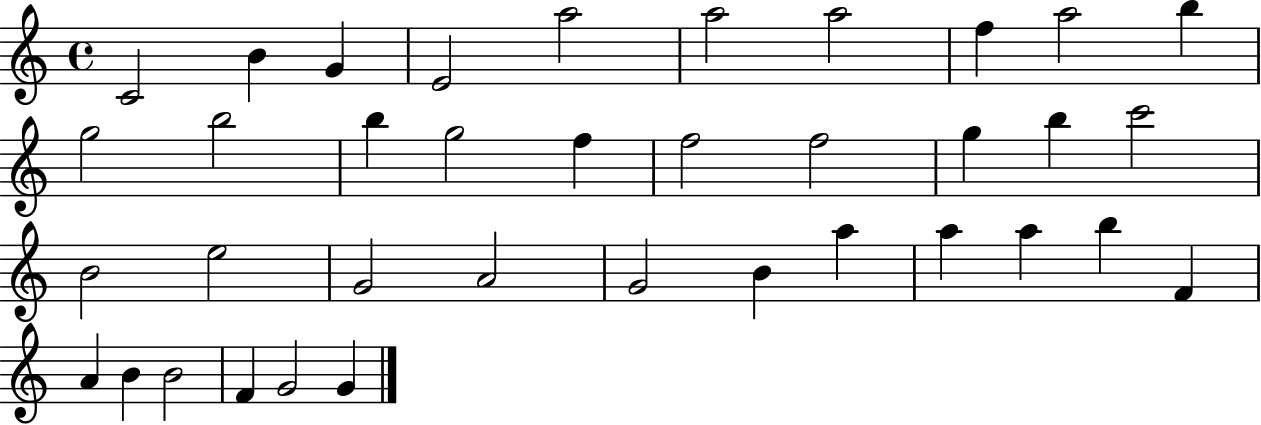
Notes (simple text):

C4/h B4/q G4/q E4/h A5/h A5/h A5/h F5/q A5/h B5/q G5/h B5/h B5/q G5/h F5/q F5/h F5/h G5/q B5/q C6/h B4/h E5/h G4/h A4/h G4/h B4/q A5/q A5/q A5/q B5/q F4/q A4/q B4/q B4/h F4/q G4/h G4/q